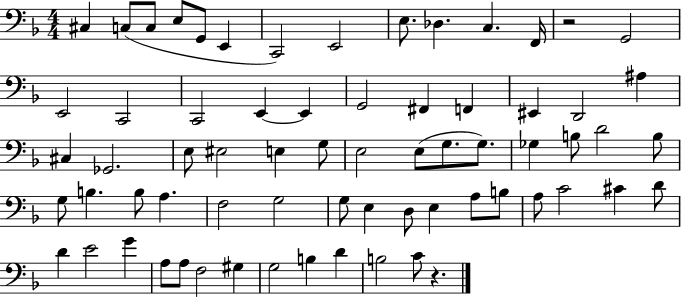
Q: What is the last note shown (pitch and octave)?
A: C4